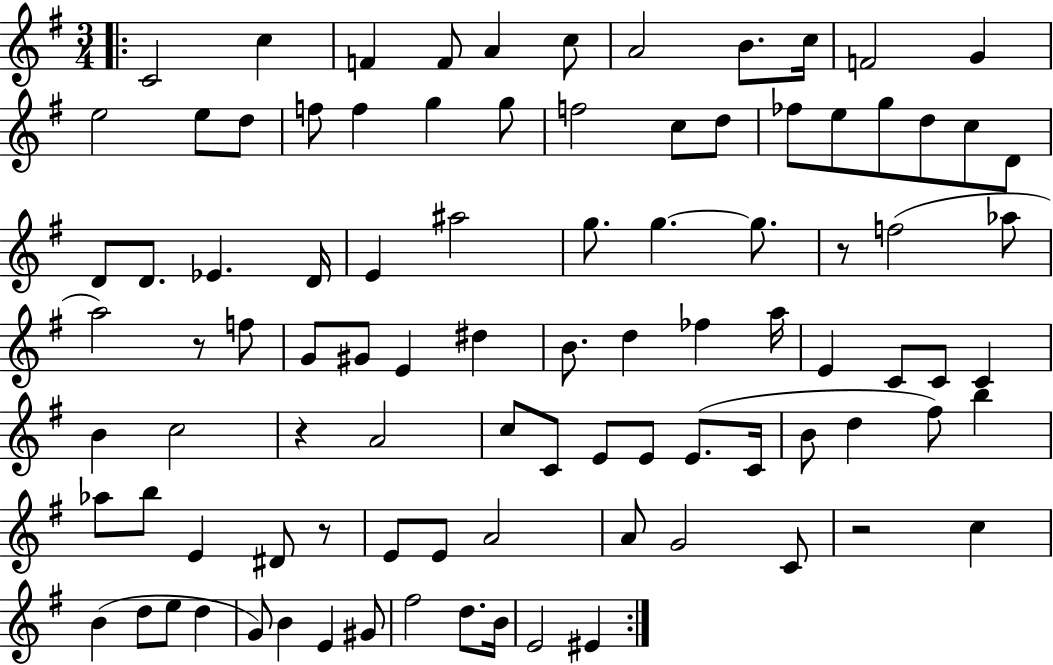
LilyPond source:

{
  \clef treble
  \numericTimeSignature
  \time 3/4
  \key g \major
  \repeat volta 2 { \bar ".|:" c'2 c''4 | f'4 f'8 a'4 c''8 | a'2 b'8. c''16 | f'2 g'4 | \break e''2 e''8 d''8 | f''8 f''4 g''4 g''8 | f''2 c''8 d''8 | fes''8 e''8 g''8 d''8 c''8 d'8 | \break d'8 d'8. ees'4. d'16 | e'4 ais''2 | g''8. g''4.~ g''8. | r8 f''2( aes''8 | \break a''2) r8 f''8 | g'8 gis'8 e'4 dis''4 | b'8. d''4 fes''4 a''16 | e'4 c'8 c'8 c'4 | \break b'4 c''2 | r4 a'2 | c''8 c'8 e'8 e'8 e'8.( c'16 | b'8 d''4 fis''8) b''4 | \break aes''8 b''8 e'4 dis'8 r8 | e'8 e'8 a'2 | a'8 g'2 c'8 | r2 c''4 | \break b'4( d''8 e''8 d''4 | g'8) b'4 e'4 gis'8 | fis''2 d''8. b'16 | e'2 eis'4 | \break }
}